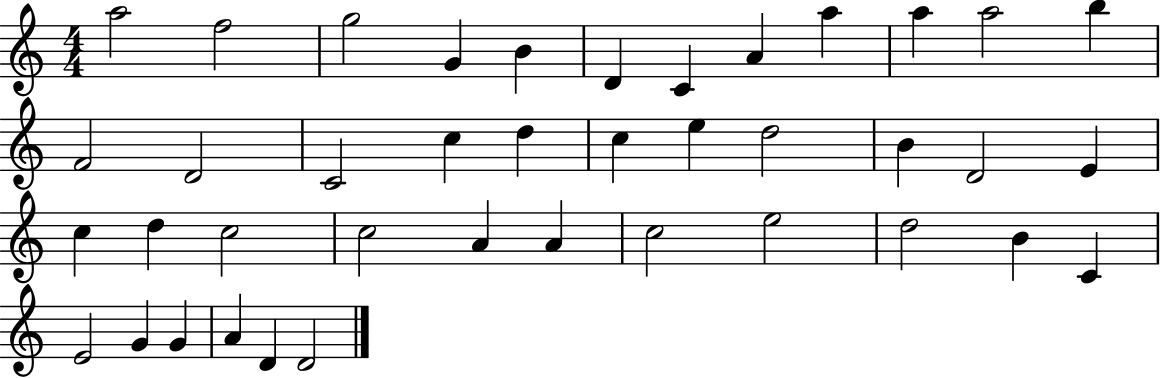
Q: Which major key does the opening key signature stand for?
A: C major